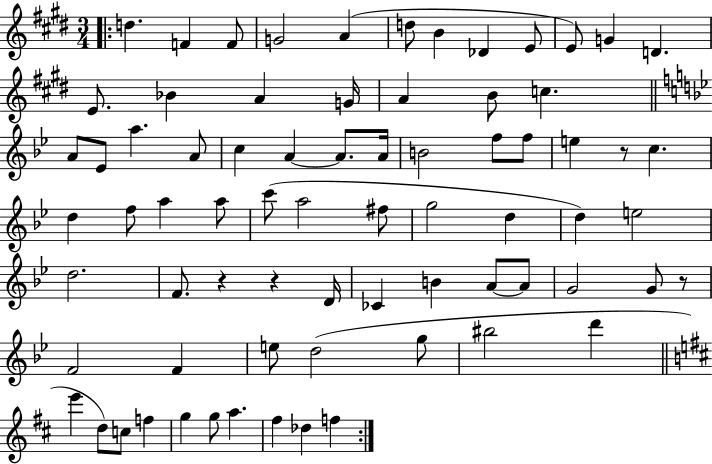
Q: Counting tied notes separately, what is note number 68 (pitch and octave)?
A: Db5